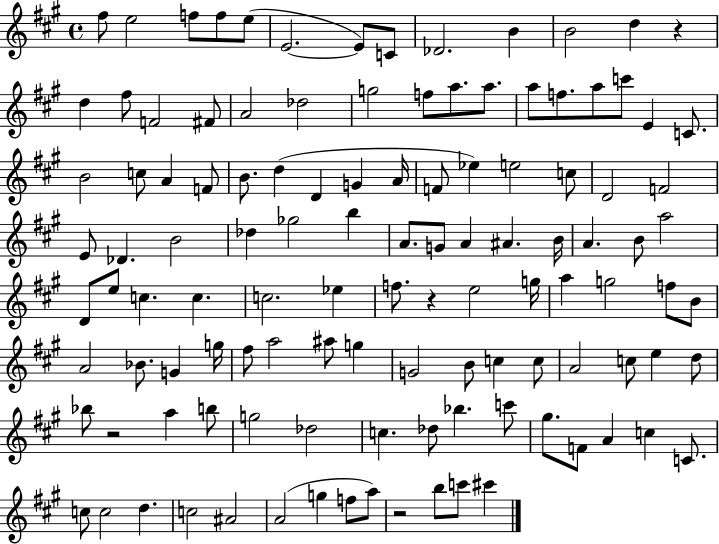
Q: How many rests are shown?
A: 4